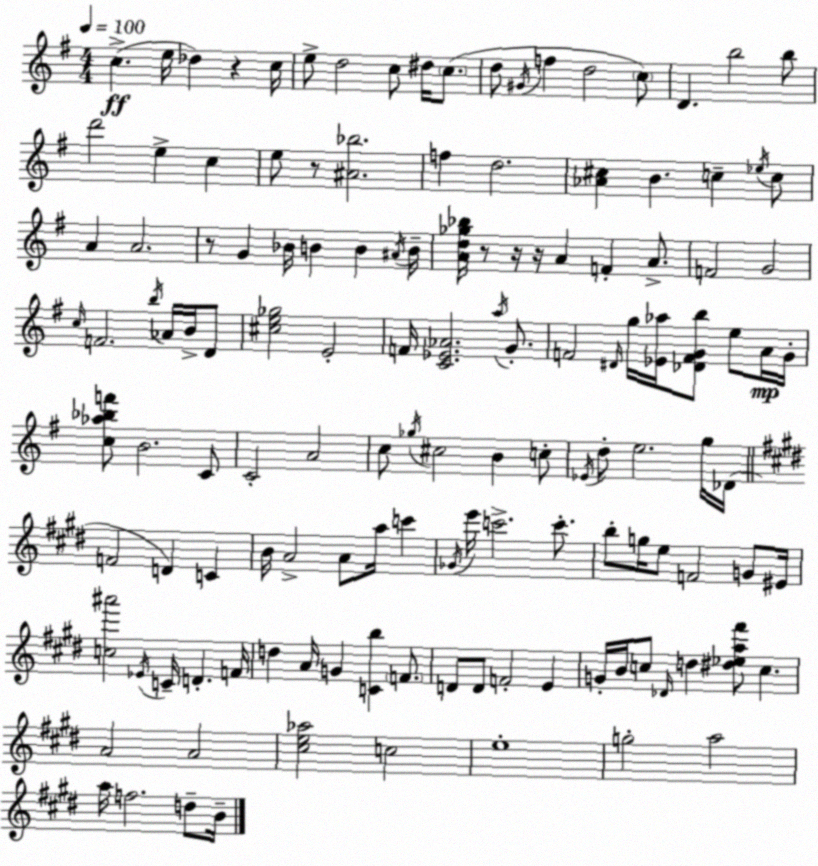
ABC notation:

X:1
T:
M:4/4
L:1/8
Q:1/4=100
K:G
(!ff!!accent!c3 e/2 _d2) z2 c/2 | !accent!e d4 c ^d/2 (c3/2 | d {/^G/2} =f2 d4 c) | D3 b4 b |
d'4 !accent!e2 c2 | e z [^A_b]6 | =f2 d6 | [_A^c]2 B3 !tenuto!=c2 {/_e/2} =c |
A2 A6 | z G2 _B/2 =B2 =B2 {/^A/2} !tenuto!=B/2 | [Ad_g_b]/2 z z/2 z/2 A2 .=F2 !accent!A3/2 | =F4 G4 |
{c/2} =F6 {/b/2} _A/2 !accent!B/2 D | [^ce_g]4 .E4 | =F/2 [C_E_A]6 {/=a/2} .G3/2 | =F4 {^D/2} g/2 [_E_a]/2 [_D=FGb] =e !mp!=A/2 .G/2 |
[c_a_b=f'] =B6 C | .C4 A4 | c {/_g/2} ^c4 B2 .=c | {/_E/2} .d =e6 g/2 (_D/2 ||
K:E
=F4 =D2) =C2 | B/2 !accent!A4 A a/2 =c'2 | {/_G/2} e'/2 !accent!=c'6 .=c'3/2 | .b =g/2 e =F4 =G ^E/2 |
[=c^a']4 {/_E/2} !tenuto!=C/2 .=D3 =F/2 | =d2 A/2 =G2 [=Cb]2 =F3/2 | =D =D .=F4 E2 | .=G/2 B/2 =c {_D/2} =d2 [^d_eaf'] =c3 |
A4 A4 | [ce_a]4 =c4 | .e8 | .=g4 a4 |
a/2 =f6 !tenuto!=d !tenuto!B/2 |]